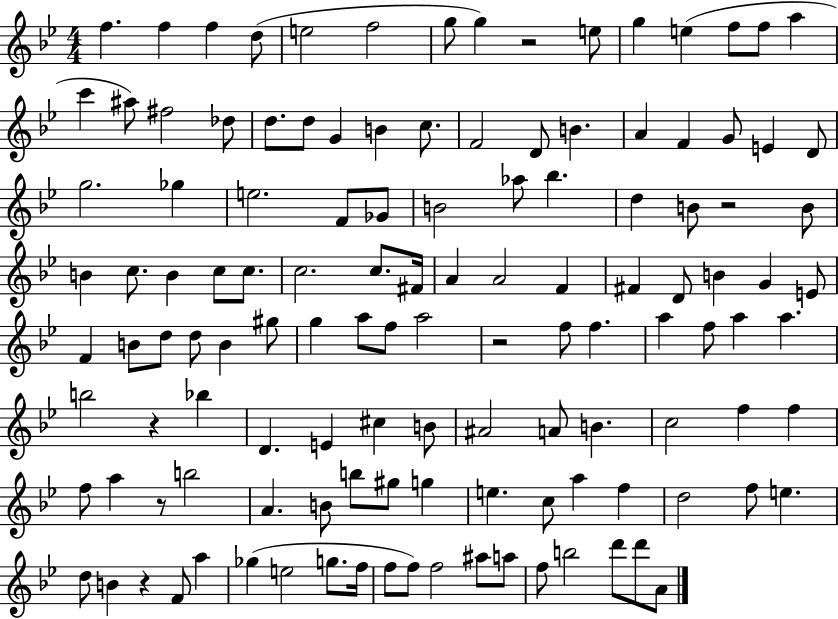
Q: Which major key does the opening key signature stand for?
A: Bb major